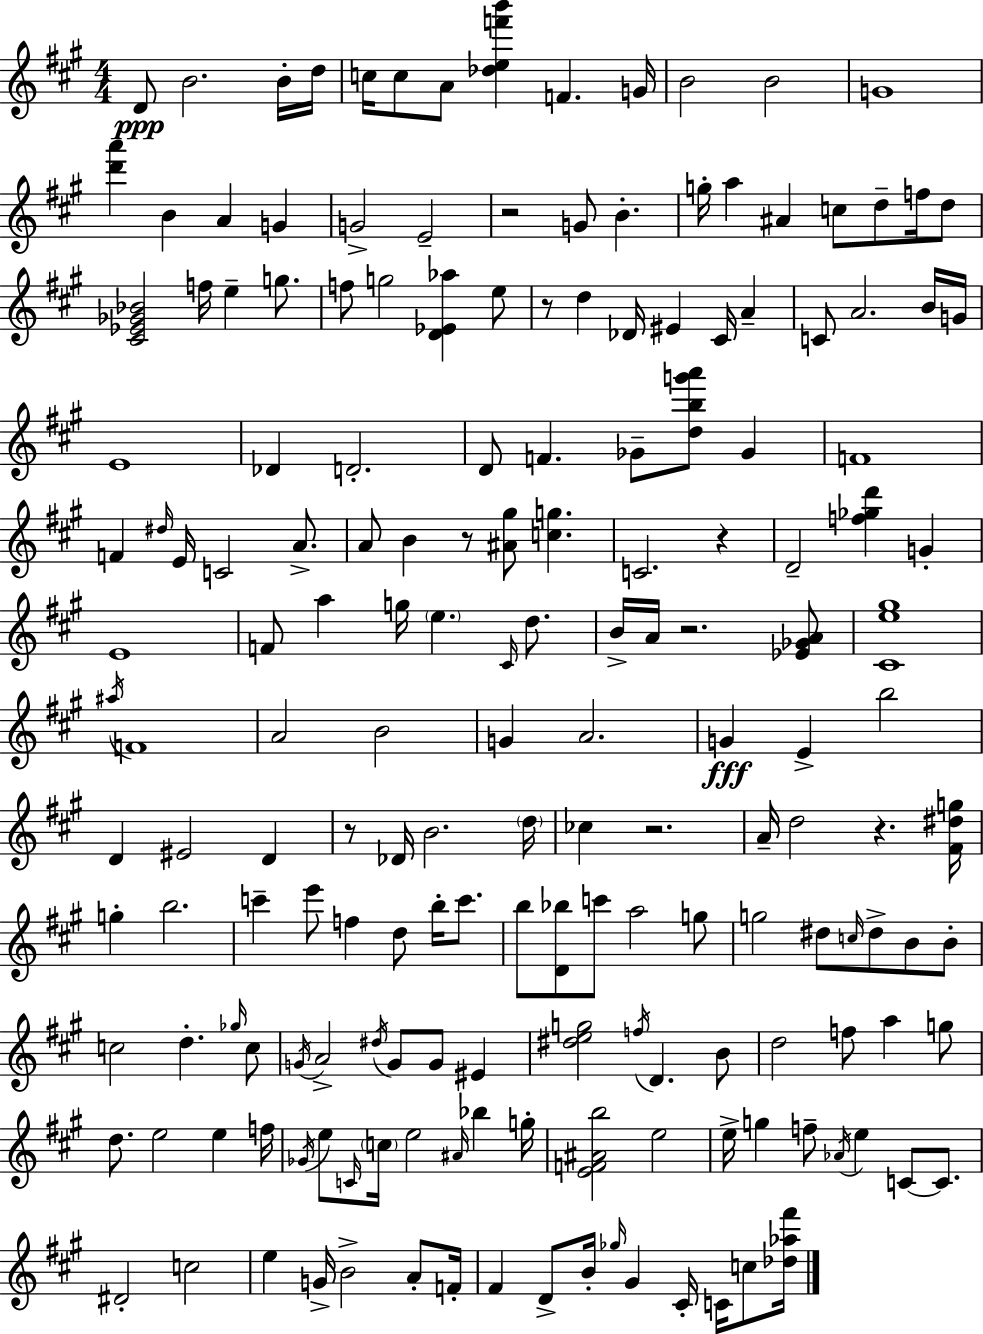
X:1
T:
M:4/4
L:1/8
K:A
!ppp!D B6 .B/2 d/2 | =c/2 =c A [_de=f'b']2 =F3 =G/2 | B4 B4 | =G8 |
[d'a']2 B2 A2 =G2 | !accent!=G4 !tenuto!E4 | z4 =G .B3 | .=g/2 a2 ^A2 =c !tenuto!d =f/2 d |
[C_E_G_B]4 =f/2 !tenuto!=e2 =g3/2 | =f =g4 [D_E_a]2 =e | z d2 _D/2 ^E2 C/2 !tenuto!A2 | =C A6 B/2 =G/2 |
E8 | _D2 .=D6 | D =F3 !tenuto!_G [db=g'a'] _G2 | =F8 |
=F2 {^d/2} E/2 =C4 !accent!A3/2 | A B2 z [^Ag] [=c=g]3 | =C6 z2 | !tenuto!D4 [=f_gd']2 .=G2 |
E8 | =F a2 =g/2 e3 {C/2} d3/2 | !accent!B/2 A/2 z6 [_E_GA] | [Ceg]8 |
{/^a/2} =F8 | A4 B4 | =G2 A6 | !fff!=G2 !accent!E2 b4 |
D2 ^E4 D2 | z _D/2 B6 =d/2 | _c2 z6 | !tenuto!A/2 d4 z3 [F^d=g]/2 |
.=g2 b6 | !tenuto!=c'2 e' =f2 d .b/2 =c'3/2 | b [D_b] =c' a4 =g | =g4 ^d {=c/2} !accent!^d B .B |
=c4 .d3 {_g/2} =c | {/=G/2} !accent!A4 {/^d/2} =G =G ^E2 | [^de=g]4 {/=f/2} =D3 B | d4 =f a2 =g |
d3/2 e4 e2 =f/2 | {/_G/2} e {=C/2} =c/2 e4 {^A/2} _b2 .=g/2 | [E=F^Ab]4 e4 | !accent!e/2 =g2 !tenuto!=f {/_A/2} e2 =C- =C3/2 |
.^D4 =c4 | e2 !accent!=G/2 !accent!B4 .A .=F/2 | F2 !accent!D .B/2 {_g/2} ^G2 .C/2 =C/2 =c [_d_af']/2 |]